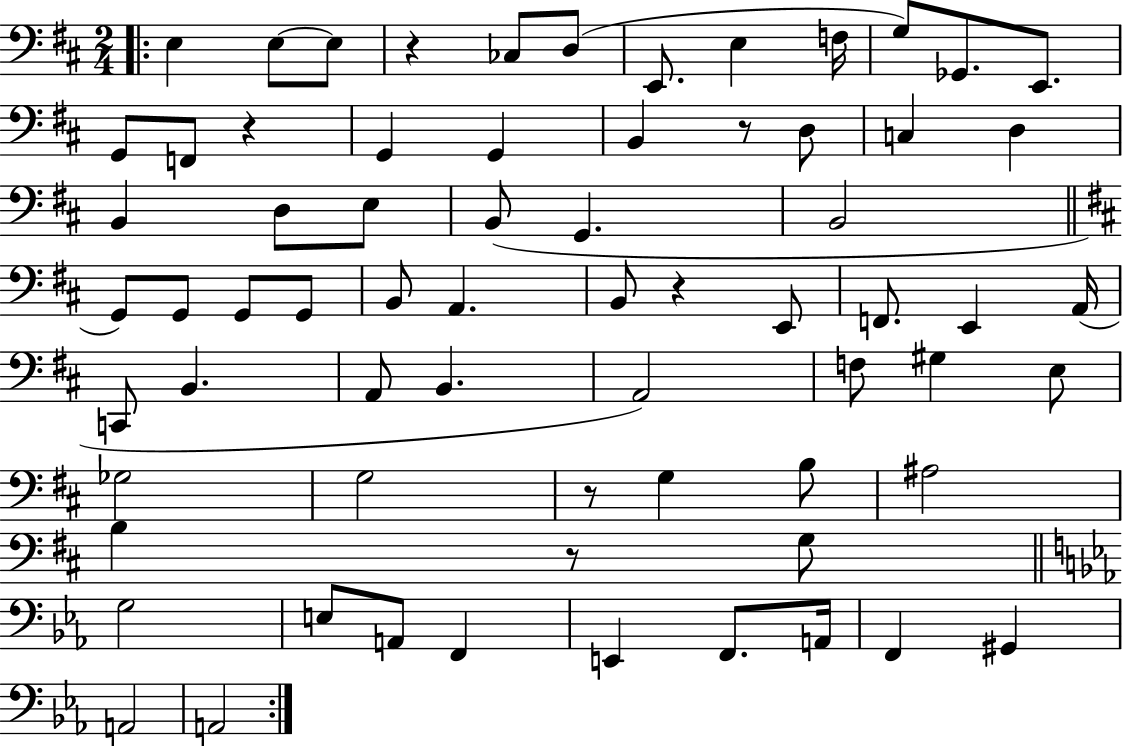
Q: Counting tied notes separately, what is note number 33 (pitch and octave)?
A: E2